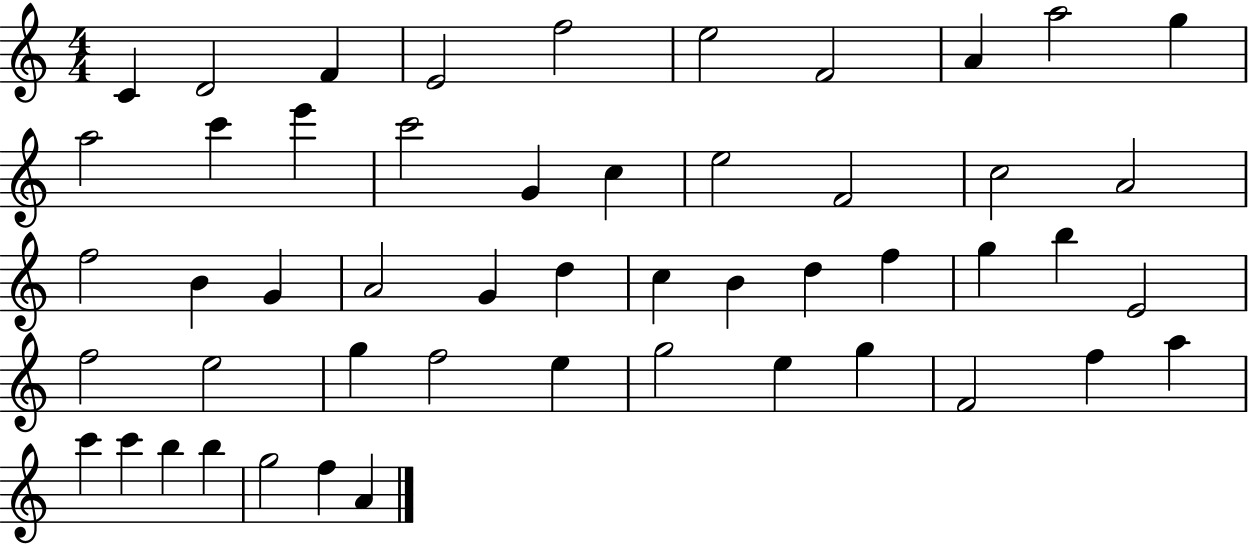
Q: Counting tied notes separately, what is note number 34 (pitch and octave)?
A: F5